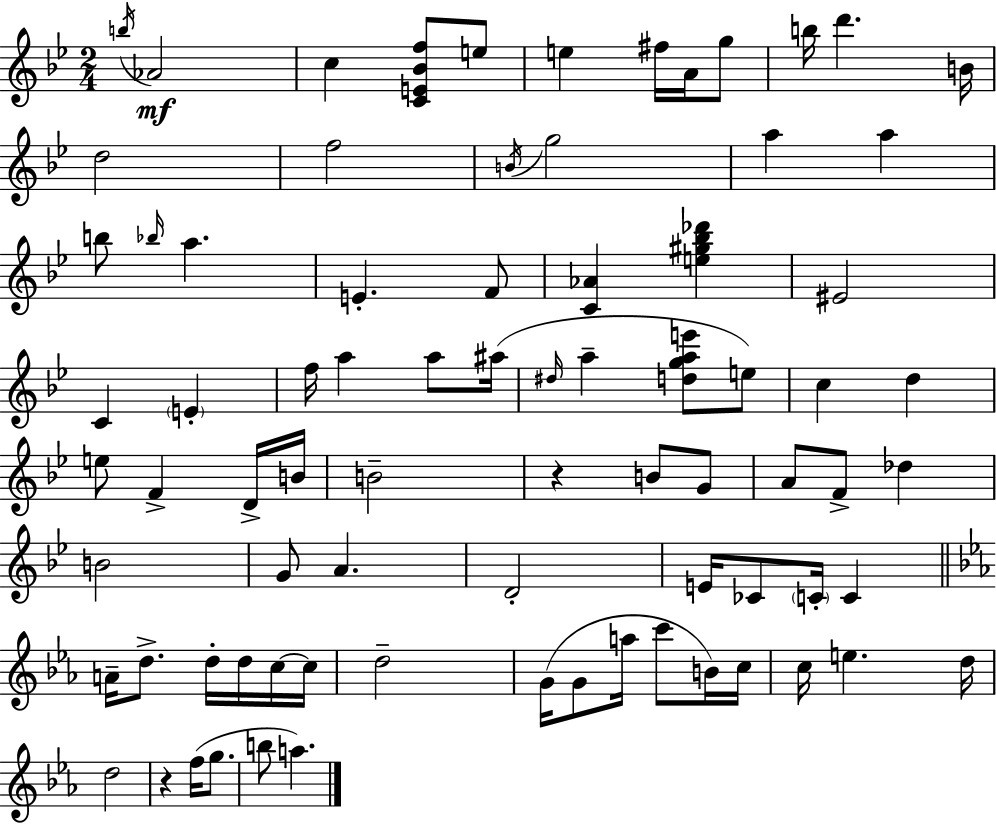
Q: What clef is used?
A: treble